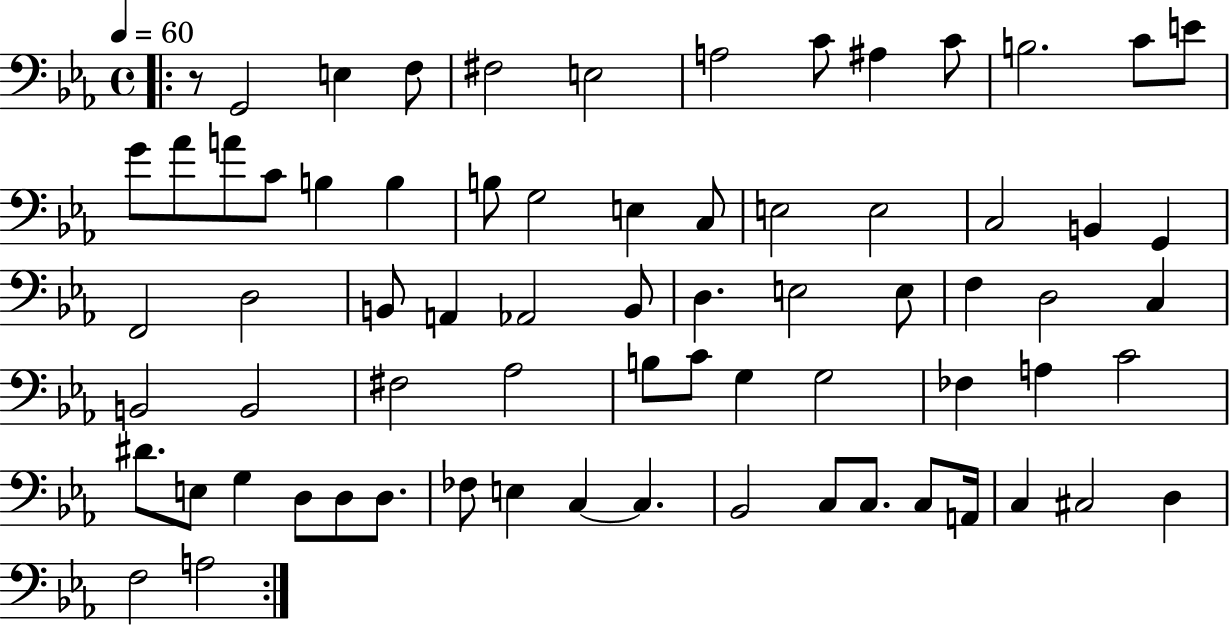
{
  \clef bass
  \time 4/4
  \defaultTimeSignature
  \key ees \major
  \tempo 4 = 60
  \repeat volta 2 { \bar ".|:" r8 g,2 e4 f8 | fis2 e2 | a2 c'8 ais4 c'8 | b2. c'8 e'8 | \break g'8 aes'8 a'8 c'8 b4 b4 | b8 g2 e4 c8 | e2 e2 | c2 b,4 g,4 | \break f,2 d2 | b,8 a,4 aes,2 b,8 | d4. e2 e8 | f4 d2 c4 | \break b,2 b,2 | fis2 aes2 | b8 c'8 g4 g2 | fes4 a4 c'2 | \break dis'8. e8 g4 d8 d8 d8. | fes8 e4 c4~ c4. | bes,2 c8 c8. c8 a,16 | c4 cis2 d4 | \break f2 a2 | }
}